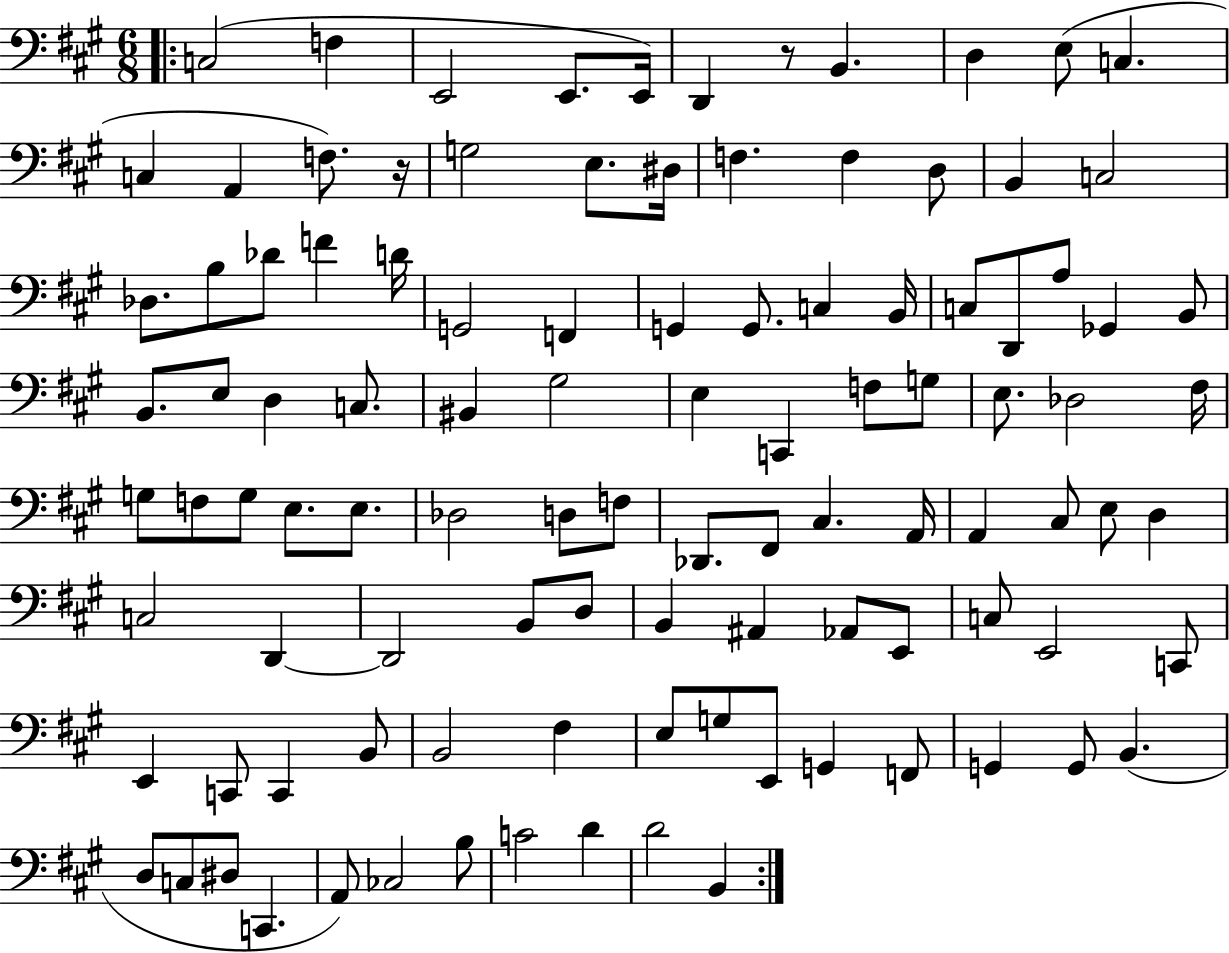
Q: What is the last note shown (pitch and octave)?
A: B2